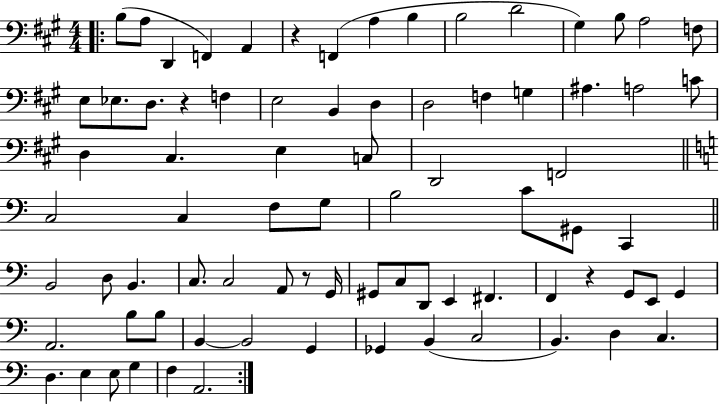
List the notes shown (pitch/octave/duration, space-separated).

B3/e A3/e D2/q F2/q A2/q R/q F2/q A3/q B3/q B3/h D4/h G#3/q B3/e A3/h F3/e E3/e Eb3/e. D3/e. R/q F3/q E3/h B2/q D3/q D3/h F3/q G3/q A#3/q. A3/h C4/e D3/q C#3/q. E3/q C3/e D2/h F2/h C3/h C3/q F3/e G3/e B3/h C4/e G#2/e C2/q B2/h D3/e B2/q. C3/e. C3/h A2/e R/e G2/s G#2/e C3/e D2/e E2/q F#2/q. F2/q R/q G2/e E2/e G2/q A2/h. B3/e B3/e B2/q B2/h G2/q Gb2/q B2/q C3/h B2/q. D3/q C3/q. D3/q. E3/q E3/e G3/q F3/q A2/h.